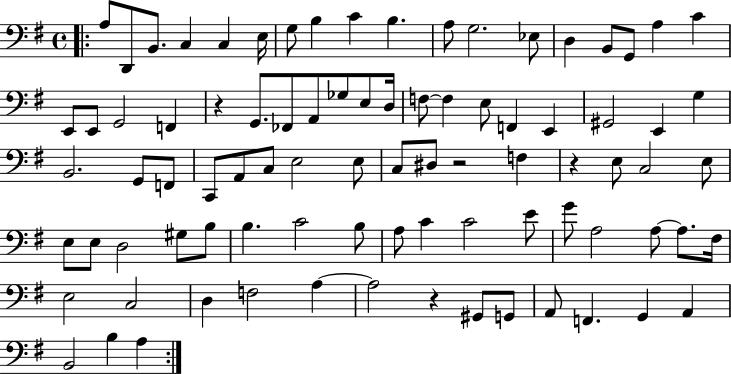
{
  \clef bass
  \time 4/4
  \defaultTimeSignature
  \key g \major
  \repeat volta 2 { \bar ".|:" a8 d,8 b,8. c4 c4 e16 | g8 b4 c'4 b4. | a8 g2. ees8 | d4 b,8 g,8 a4 c'4 | \break e,8 e,8 g,2 f,4 | r4 g,8. fes,8 a,8 ges8 e8 d16 | f8~ f4 e8 f,4 e,4 | gis,2 e,4 g4 | \break b,2. g,8 f,8 | c,8 a,8 c8 e2 e8 | c8 dis8 r2 f4 | r4 e8 c2 e8 | \break e8 e8 d2 gis8 b8 | b4. c'2 b8 | a8 c'4 c'2 e'8 | g'8 a2 a8~ a8. fis16 | \break e2 c2 | d4 f2 a4~ | a2 r4 gis,8 g,8 | a,8 f,4. g,4 a,4 | \break b,2 b4 a4 | }
}